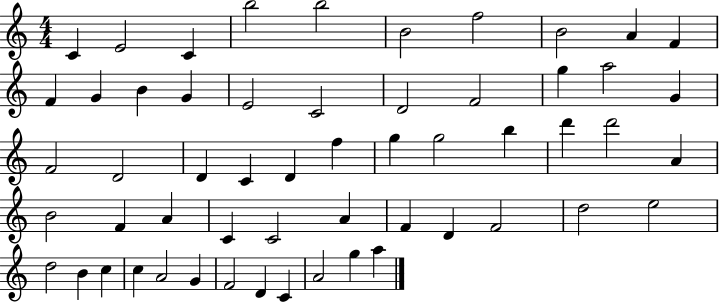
C4/q E4/h C4/q B5/h B5/h B4/h F5/h B4/h A4/q F4/q F4/q G4/q B4/q G4/q E4/h C4/h D4/h F4/h G5/q A5/h G4/q F4/h D4/h D4/q C4/q D4/q F5/q G5/q G5/h B5/q D6/q D6/h A4/q B4/h F4/q A4/q C4/q C4/h A4/q F4/q D4/q F4/h D5/h E5/h D5/h B4/q C5/q C5/q A4/h G4/q F4/h D4/q C4/q A4/h G5/q A5/q